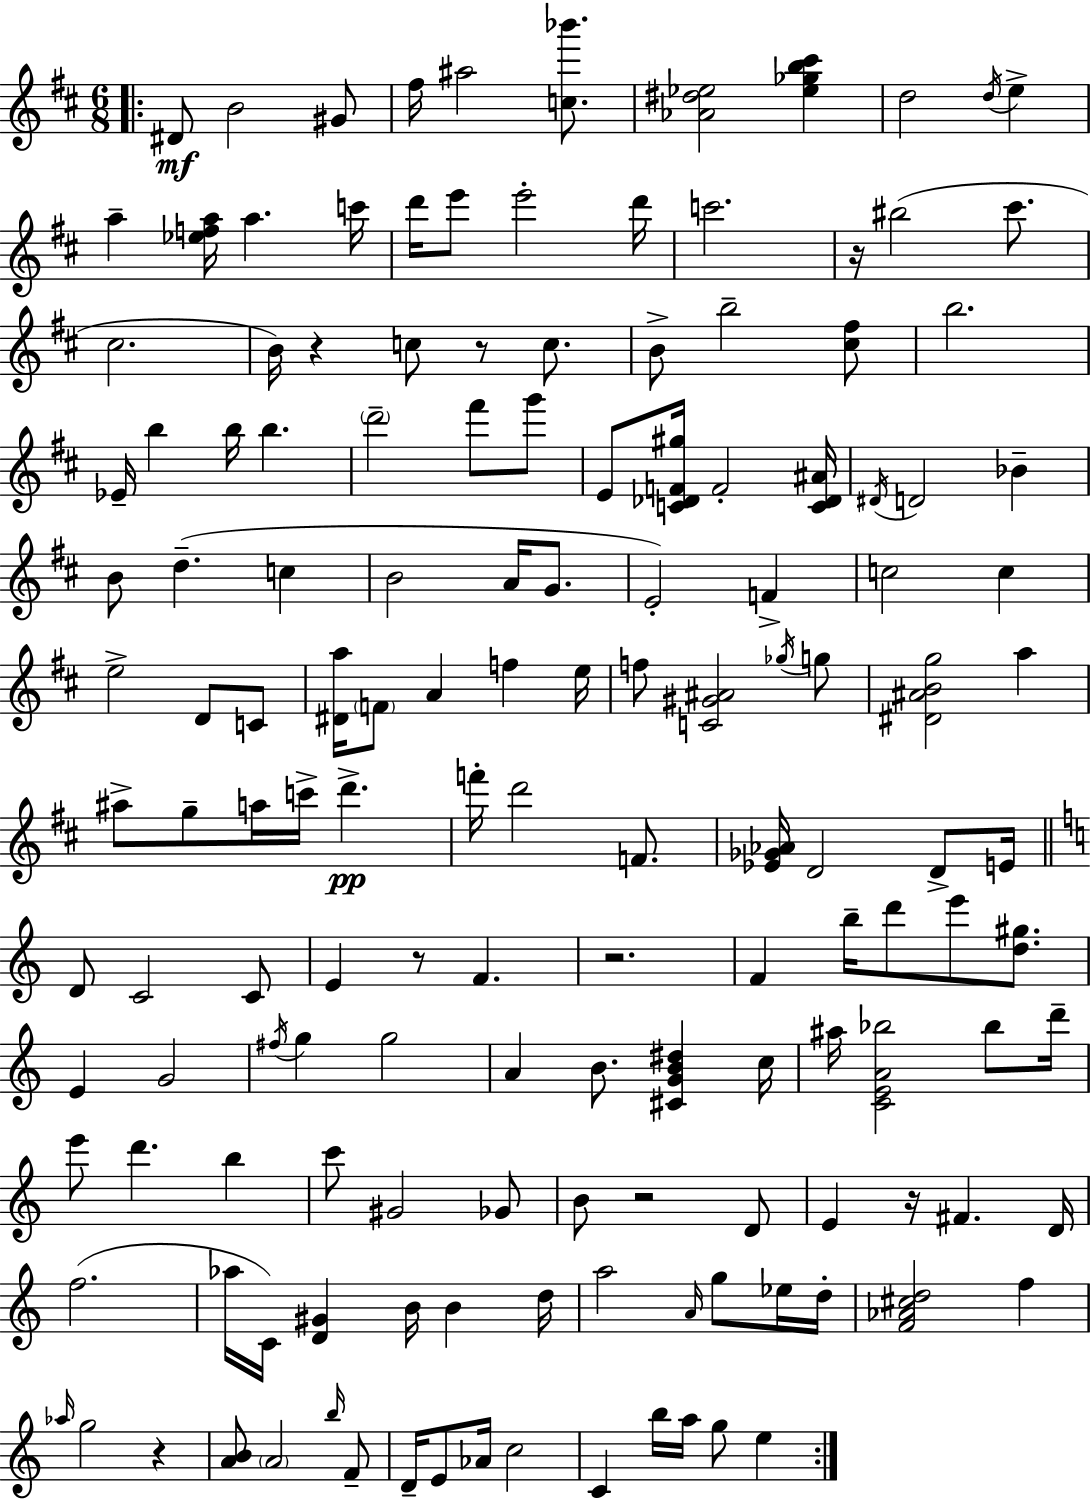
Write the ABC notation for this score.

X:1
T:
M:6/8
L:1/8
K:D
|: !mf!^D B4 ^G | f/2 ^a4 [=c_b']3/2 | [_A^d_e]4 [_e_gbc']2 | d4 {/d/2} !accent!e2 |
!tenuto!a2 [_e=fa]/2 a3 =c'/2 | d'/2 e' .e'4 d'/2 | =c'6 | z/2 (^b4 c'3/2 |
c6 | B/2) z2 =c z =c3/2 | !accent!B !tenuto!b4 [cf] | b6 |
!tenuto!_E/2 b2 b/2 b3 | !tenuto!d'4 f' g' | E [=C_D=F^g]/2 .=F4 [=C_D^A]/2 | {/^D/2} =D4 !tenuto!_B2 |
B (!tenuto!d3 =c2 | B4 A/2 G3/2 | .E4) !accent!=F2 | =c4 =c2 |
!accent!e4 D =C | [^Da]/2 =F A2 =f2 e/2 | =f [=C^G^A]4 {/_g/2} =g | [^D^ABg]4 =a2 |
!accent!^a !tenuto!g =a/2 !accent!=c'/2 !pp!!accent!d'3 | .=f'/2 d'4 =F3/2 | [_E_G_A]/2 D4 !accent!D =E/2 ||
K:C
D C4 C | E2 z F3 | z6 | F2 !tenuto!b/2 d' e' [d^g]3/2 |
E2 G4 | {/^f/2} g2 g4 | A2 B3/2 [^CGB^d]2 =c/2 | ^a/2 [CE=A_b]4 _b !tenuto!d'/2 |
e' d'3 b2 | c' ^G4 _G | B z4 D | E2 z/2 ^F3 D/2 |
(f6 | _a/2 C/2) [D^G]2 B/2 B2 d/2 | a4 {A/2} g _e/2 .d/2 | [F_A^cd]4 f2 |
{_a/2} g4 z2 | [AB] A4 {b/2} !tenuto!F | !tenuto!D/2 E _A/2 c4 | C2 b/2 a/2 g e2 :|